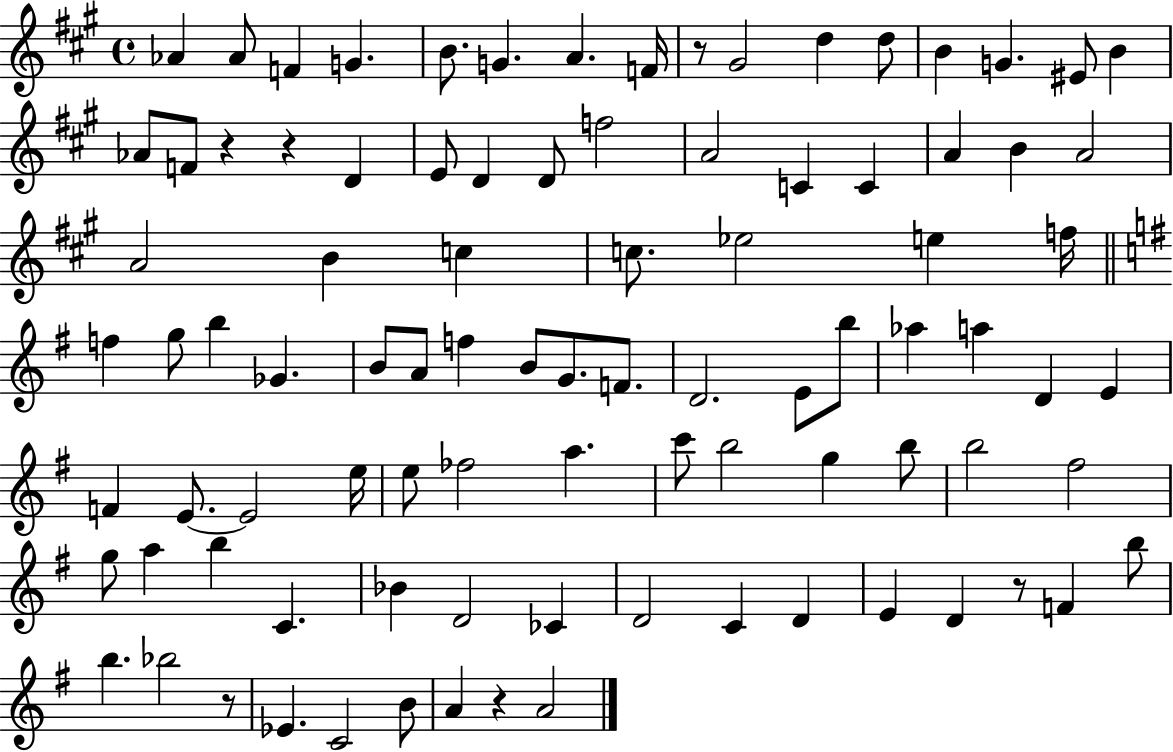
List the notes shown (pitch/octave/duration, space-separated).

Ab4/q Ab4/e F4/q G4/q. B4/e. G4/q. A4/q. F4/s R/e G#4/h D5/q D5/e B4/q G4/q. E#4/e B4/q Ab4/e F4/e R/q R/q D4/q E4/e D4/q D4/e F5/h A4/h C4/q C4/q A4/q B4/q A4/h A4/h B4/q C5/q C5/e. Eb5/h E5/q F5/s F5/q G5/e B5/q Gb4/q. B4/e A4/e F5/q B4/e G4/e. F4/e. D4/h. E4/e B5/e Ab5/q A5/q D4/q E4/q F4/q E4/e. E4/h E5/s E5/e Fb5/h A5/q. C6/e B5/h G5/q B5/e B5/h F#5/h G5/e A5/q B5/q C4/q. Bb4/q D4/h Cb4/q D4/h C4/q D4/q E4/q D4/q R/e F4/q B5/e B5/q. Bb5/h R/e Eb4/q. C4/h B4/e A4/q R/q A4/h